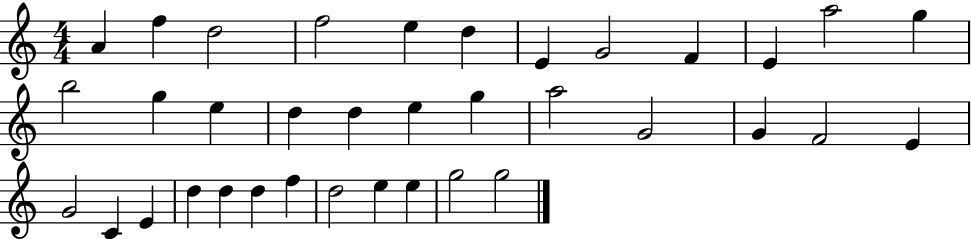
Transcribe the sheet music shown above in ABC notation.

X:1
T:
M:4/4
L:1/8
K:C
A2 f2 d4 | f4 e2 d2 | E2 G4 F2 | E2 a4 g2 |
b4 g2 e2 | d2 d2 e2 g2 | a4 G4 | G2 F4 E2 |
G4 C2 E2 | d2 d2 d2 f2 | d4 e2 e2 | g4 g4 |]